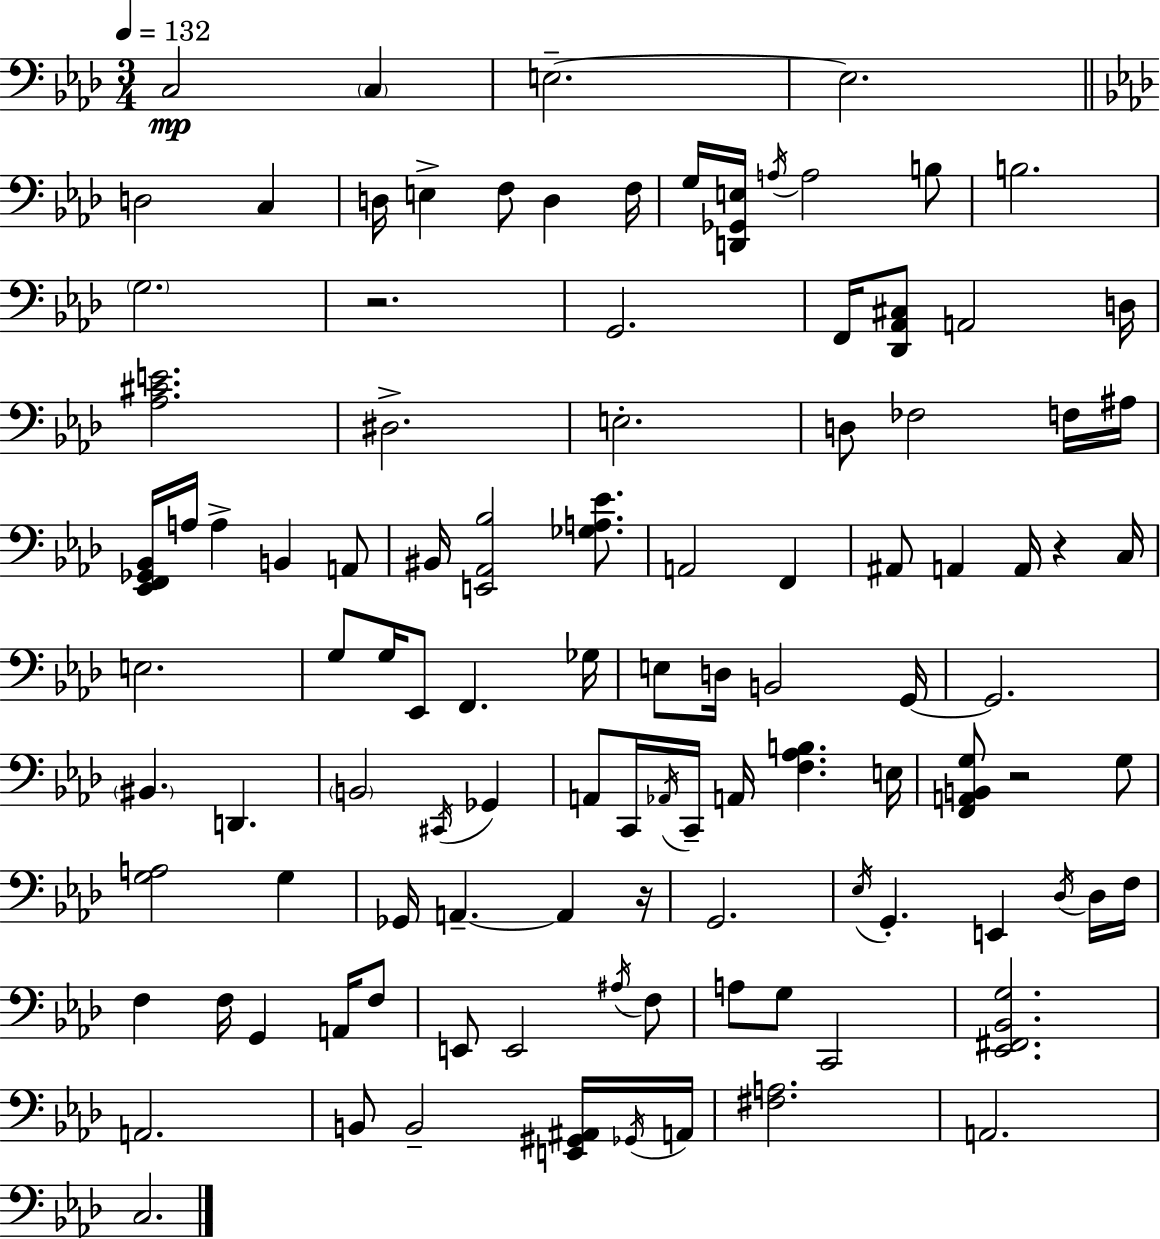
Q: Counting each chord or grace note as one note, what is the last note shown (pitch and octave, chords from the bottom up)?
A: C3